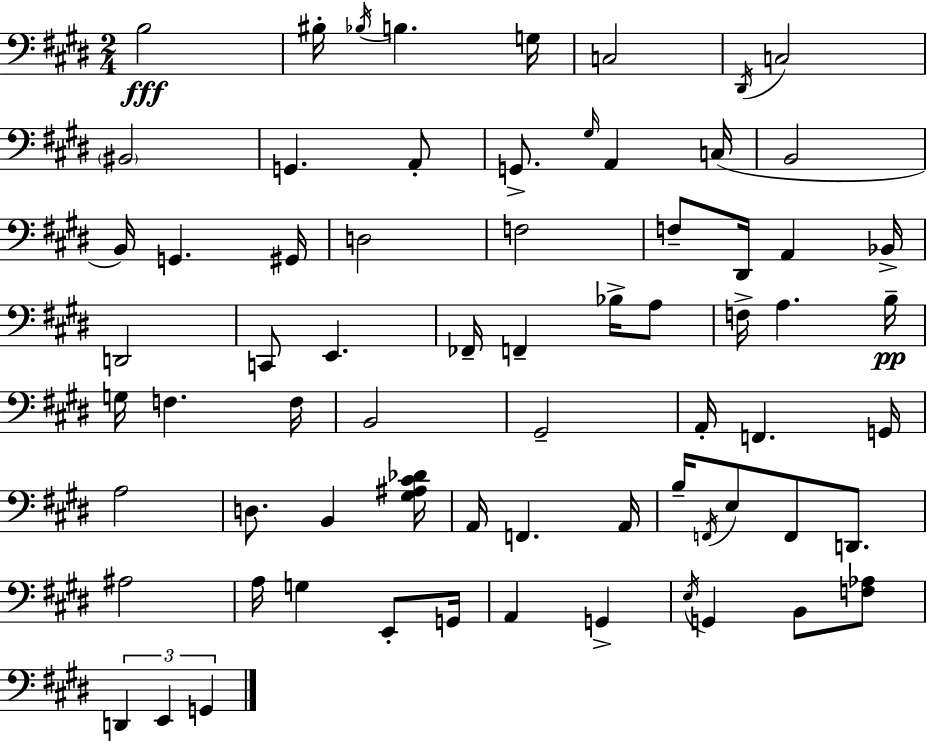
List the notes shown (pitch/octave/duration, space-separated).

B3/h B#3/s {Bb3/s} B3/q. G3/s C3/h {D#2/s} C3/h B#2/h G2/q. A2/e G2/e. {G#3/s} A2/q C3/s B2/h B2/s G2/q. G#2/s D3/h F3/h F3/e D#2/s A2/q Bb2/s D2/h C2/e E2/q. Fb2/s F2/q Bb3/s A3/e F3/s A3/q. B3/s G3/s F3/q. F3/s B2/h G#2/h A2/s F2/q. G2/s A3/h D3/e. B2/q [G#3,A#3,C#4,Db4]/s A2/s F2/q. A2/s B3/s {F2/s} E3/e F2/e D2/e. A#3/h A3/s G3/q E2/e G2/s A2/q G2/q {E3/s} G2/q B2/e [F3,Ab3]/e 3(D2/q E2/q G2/q)